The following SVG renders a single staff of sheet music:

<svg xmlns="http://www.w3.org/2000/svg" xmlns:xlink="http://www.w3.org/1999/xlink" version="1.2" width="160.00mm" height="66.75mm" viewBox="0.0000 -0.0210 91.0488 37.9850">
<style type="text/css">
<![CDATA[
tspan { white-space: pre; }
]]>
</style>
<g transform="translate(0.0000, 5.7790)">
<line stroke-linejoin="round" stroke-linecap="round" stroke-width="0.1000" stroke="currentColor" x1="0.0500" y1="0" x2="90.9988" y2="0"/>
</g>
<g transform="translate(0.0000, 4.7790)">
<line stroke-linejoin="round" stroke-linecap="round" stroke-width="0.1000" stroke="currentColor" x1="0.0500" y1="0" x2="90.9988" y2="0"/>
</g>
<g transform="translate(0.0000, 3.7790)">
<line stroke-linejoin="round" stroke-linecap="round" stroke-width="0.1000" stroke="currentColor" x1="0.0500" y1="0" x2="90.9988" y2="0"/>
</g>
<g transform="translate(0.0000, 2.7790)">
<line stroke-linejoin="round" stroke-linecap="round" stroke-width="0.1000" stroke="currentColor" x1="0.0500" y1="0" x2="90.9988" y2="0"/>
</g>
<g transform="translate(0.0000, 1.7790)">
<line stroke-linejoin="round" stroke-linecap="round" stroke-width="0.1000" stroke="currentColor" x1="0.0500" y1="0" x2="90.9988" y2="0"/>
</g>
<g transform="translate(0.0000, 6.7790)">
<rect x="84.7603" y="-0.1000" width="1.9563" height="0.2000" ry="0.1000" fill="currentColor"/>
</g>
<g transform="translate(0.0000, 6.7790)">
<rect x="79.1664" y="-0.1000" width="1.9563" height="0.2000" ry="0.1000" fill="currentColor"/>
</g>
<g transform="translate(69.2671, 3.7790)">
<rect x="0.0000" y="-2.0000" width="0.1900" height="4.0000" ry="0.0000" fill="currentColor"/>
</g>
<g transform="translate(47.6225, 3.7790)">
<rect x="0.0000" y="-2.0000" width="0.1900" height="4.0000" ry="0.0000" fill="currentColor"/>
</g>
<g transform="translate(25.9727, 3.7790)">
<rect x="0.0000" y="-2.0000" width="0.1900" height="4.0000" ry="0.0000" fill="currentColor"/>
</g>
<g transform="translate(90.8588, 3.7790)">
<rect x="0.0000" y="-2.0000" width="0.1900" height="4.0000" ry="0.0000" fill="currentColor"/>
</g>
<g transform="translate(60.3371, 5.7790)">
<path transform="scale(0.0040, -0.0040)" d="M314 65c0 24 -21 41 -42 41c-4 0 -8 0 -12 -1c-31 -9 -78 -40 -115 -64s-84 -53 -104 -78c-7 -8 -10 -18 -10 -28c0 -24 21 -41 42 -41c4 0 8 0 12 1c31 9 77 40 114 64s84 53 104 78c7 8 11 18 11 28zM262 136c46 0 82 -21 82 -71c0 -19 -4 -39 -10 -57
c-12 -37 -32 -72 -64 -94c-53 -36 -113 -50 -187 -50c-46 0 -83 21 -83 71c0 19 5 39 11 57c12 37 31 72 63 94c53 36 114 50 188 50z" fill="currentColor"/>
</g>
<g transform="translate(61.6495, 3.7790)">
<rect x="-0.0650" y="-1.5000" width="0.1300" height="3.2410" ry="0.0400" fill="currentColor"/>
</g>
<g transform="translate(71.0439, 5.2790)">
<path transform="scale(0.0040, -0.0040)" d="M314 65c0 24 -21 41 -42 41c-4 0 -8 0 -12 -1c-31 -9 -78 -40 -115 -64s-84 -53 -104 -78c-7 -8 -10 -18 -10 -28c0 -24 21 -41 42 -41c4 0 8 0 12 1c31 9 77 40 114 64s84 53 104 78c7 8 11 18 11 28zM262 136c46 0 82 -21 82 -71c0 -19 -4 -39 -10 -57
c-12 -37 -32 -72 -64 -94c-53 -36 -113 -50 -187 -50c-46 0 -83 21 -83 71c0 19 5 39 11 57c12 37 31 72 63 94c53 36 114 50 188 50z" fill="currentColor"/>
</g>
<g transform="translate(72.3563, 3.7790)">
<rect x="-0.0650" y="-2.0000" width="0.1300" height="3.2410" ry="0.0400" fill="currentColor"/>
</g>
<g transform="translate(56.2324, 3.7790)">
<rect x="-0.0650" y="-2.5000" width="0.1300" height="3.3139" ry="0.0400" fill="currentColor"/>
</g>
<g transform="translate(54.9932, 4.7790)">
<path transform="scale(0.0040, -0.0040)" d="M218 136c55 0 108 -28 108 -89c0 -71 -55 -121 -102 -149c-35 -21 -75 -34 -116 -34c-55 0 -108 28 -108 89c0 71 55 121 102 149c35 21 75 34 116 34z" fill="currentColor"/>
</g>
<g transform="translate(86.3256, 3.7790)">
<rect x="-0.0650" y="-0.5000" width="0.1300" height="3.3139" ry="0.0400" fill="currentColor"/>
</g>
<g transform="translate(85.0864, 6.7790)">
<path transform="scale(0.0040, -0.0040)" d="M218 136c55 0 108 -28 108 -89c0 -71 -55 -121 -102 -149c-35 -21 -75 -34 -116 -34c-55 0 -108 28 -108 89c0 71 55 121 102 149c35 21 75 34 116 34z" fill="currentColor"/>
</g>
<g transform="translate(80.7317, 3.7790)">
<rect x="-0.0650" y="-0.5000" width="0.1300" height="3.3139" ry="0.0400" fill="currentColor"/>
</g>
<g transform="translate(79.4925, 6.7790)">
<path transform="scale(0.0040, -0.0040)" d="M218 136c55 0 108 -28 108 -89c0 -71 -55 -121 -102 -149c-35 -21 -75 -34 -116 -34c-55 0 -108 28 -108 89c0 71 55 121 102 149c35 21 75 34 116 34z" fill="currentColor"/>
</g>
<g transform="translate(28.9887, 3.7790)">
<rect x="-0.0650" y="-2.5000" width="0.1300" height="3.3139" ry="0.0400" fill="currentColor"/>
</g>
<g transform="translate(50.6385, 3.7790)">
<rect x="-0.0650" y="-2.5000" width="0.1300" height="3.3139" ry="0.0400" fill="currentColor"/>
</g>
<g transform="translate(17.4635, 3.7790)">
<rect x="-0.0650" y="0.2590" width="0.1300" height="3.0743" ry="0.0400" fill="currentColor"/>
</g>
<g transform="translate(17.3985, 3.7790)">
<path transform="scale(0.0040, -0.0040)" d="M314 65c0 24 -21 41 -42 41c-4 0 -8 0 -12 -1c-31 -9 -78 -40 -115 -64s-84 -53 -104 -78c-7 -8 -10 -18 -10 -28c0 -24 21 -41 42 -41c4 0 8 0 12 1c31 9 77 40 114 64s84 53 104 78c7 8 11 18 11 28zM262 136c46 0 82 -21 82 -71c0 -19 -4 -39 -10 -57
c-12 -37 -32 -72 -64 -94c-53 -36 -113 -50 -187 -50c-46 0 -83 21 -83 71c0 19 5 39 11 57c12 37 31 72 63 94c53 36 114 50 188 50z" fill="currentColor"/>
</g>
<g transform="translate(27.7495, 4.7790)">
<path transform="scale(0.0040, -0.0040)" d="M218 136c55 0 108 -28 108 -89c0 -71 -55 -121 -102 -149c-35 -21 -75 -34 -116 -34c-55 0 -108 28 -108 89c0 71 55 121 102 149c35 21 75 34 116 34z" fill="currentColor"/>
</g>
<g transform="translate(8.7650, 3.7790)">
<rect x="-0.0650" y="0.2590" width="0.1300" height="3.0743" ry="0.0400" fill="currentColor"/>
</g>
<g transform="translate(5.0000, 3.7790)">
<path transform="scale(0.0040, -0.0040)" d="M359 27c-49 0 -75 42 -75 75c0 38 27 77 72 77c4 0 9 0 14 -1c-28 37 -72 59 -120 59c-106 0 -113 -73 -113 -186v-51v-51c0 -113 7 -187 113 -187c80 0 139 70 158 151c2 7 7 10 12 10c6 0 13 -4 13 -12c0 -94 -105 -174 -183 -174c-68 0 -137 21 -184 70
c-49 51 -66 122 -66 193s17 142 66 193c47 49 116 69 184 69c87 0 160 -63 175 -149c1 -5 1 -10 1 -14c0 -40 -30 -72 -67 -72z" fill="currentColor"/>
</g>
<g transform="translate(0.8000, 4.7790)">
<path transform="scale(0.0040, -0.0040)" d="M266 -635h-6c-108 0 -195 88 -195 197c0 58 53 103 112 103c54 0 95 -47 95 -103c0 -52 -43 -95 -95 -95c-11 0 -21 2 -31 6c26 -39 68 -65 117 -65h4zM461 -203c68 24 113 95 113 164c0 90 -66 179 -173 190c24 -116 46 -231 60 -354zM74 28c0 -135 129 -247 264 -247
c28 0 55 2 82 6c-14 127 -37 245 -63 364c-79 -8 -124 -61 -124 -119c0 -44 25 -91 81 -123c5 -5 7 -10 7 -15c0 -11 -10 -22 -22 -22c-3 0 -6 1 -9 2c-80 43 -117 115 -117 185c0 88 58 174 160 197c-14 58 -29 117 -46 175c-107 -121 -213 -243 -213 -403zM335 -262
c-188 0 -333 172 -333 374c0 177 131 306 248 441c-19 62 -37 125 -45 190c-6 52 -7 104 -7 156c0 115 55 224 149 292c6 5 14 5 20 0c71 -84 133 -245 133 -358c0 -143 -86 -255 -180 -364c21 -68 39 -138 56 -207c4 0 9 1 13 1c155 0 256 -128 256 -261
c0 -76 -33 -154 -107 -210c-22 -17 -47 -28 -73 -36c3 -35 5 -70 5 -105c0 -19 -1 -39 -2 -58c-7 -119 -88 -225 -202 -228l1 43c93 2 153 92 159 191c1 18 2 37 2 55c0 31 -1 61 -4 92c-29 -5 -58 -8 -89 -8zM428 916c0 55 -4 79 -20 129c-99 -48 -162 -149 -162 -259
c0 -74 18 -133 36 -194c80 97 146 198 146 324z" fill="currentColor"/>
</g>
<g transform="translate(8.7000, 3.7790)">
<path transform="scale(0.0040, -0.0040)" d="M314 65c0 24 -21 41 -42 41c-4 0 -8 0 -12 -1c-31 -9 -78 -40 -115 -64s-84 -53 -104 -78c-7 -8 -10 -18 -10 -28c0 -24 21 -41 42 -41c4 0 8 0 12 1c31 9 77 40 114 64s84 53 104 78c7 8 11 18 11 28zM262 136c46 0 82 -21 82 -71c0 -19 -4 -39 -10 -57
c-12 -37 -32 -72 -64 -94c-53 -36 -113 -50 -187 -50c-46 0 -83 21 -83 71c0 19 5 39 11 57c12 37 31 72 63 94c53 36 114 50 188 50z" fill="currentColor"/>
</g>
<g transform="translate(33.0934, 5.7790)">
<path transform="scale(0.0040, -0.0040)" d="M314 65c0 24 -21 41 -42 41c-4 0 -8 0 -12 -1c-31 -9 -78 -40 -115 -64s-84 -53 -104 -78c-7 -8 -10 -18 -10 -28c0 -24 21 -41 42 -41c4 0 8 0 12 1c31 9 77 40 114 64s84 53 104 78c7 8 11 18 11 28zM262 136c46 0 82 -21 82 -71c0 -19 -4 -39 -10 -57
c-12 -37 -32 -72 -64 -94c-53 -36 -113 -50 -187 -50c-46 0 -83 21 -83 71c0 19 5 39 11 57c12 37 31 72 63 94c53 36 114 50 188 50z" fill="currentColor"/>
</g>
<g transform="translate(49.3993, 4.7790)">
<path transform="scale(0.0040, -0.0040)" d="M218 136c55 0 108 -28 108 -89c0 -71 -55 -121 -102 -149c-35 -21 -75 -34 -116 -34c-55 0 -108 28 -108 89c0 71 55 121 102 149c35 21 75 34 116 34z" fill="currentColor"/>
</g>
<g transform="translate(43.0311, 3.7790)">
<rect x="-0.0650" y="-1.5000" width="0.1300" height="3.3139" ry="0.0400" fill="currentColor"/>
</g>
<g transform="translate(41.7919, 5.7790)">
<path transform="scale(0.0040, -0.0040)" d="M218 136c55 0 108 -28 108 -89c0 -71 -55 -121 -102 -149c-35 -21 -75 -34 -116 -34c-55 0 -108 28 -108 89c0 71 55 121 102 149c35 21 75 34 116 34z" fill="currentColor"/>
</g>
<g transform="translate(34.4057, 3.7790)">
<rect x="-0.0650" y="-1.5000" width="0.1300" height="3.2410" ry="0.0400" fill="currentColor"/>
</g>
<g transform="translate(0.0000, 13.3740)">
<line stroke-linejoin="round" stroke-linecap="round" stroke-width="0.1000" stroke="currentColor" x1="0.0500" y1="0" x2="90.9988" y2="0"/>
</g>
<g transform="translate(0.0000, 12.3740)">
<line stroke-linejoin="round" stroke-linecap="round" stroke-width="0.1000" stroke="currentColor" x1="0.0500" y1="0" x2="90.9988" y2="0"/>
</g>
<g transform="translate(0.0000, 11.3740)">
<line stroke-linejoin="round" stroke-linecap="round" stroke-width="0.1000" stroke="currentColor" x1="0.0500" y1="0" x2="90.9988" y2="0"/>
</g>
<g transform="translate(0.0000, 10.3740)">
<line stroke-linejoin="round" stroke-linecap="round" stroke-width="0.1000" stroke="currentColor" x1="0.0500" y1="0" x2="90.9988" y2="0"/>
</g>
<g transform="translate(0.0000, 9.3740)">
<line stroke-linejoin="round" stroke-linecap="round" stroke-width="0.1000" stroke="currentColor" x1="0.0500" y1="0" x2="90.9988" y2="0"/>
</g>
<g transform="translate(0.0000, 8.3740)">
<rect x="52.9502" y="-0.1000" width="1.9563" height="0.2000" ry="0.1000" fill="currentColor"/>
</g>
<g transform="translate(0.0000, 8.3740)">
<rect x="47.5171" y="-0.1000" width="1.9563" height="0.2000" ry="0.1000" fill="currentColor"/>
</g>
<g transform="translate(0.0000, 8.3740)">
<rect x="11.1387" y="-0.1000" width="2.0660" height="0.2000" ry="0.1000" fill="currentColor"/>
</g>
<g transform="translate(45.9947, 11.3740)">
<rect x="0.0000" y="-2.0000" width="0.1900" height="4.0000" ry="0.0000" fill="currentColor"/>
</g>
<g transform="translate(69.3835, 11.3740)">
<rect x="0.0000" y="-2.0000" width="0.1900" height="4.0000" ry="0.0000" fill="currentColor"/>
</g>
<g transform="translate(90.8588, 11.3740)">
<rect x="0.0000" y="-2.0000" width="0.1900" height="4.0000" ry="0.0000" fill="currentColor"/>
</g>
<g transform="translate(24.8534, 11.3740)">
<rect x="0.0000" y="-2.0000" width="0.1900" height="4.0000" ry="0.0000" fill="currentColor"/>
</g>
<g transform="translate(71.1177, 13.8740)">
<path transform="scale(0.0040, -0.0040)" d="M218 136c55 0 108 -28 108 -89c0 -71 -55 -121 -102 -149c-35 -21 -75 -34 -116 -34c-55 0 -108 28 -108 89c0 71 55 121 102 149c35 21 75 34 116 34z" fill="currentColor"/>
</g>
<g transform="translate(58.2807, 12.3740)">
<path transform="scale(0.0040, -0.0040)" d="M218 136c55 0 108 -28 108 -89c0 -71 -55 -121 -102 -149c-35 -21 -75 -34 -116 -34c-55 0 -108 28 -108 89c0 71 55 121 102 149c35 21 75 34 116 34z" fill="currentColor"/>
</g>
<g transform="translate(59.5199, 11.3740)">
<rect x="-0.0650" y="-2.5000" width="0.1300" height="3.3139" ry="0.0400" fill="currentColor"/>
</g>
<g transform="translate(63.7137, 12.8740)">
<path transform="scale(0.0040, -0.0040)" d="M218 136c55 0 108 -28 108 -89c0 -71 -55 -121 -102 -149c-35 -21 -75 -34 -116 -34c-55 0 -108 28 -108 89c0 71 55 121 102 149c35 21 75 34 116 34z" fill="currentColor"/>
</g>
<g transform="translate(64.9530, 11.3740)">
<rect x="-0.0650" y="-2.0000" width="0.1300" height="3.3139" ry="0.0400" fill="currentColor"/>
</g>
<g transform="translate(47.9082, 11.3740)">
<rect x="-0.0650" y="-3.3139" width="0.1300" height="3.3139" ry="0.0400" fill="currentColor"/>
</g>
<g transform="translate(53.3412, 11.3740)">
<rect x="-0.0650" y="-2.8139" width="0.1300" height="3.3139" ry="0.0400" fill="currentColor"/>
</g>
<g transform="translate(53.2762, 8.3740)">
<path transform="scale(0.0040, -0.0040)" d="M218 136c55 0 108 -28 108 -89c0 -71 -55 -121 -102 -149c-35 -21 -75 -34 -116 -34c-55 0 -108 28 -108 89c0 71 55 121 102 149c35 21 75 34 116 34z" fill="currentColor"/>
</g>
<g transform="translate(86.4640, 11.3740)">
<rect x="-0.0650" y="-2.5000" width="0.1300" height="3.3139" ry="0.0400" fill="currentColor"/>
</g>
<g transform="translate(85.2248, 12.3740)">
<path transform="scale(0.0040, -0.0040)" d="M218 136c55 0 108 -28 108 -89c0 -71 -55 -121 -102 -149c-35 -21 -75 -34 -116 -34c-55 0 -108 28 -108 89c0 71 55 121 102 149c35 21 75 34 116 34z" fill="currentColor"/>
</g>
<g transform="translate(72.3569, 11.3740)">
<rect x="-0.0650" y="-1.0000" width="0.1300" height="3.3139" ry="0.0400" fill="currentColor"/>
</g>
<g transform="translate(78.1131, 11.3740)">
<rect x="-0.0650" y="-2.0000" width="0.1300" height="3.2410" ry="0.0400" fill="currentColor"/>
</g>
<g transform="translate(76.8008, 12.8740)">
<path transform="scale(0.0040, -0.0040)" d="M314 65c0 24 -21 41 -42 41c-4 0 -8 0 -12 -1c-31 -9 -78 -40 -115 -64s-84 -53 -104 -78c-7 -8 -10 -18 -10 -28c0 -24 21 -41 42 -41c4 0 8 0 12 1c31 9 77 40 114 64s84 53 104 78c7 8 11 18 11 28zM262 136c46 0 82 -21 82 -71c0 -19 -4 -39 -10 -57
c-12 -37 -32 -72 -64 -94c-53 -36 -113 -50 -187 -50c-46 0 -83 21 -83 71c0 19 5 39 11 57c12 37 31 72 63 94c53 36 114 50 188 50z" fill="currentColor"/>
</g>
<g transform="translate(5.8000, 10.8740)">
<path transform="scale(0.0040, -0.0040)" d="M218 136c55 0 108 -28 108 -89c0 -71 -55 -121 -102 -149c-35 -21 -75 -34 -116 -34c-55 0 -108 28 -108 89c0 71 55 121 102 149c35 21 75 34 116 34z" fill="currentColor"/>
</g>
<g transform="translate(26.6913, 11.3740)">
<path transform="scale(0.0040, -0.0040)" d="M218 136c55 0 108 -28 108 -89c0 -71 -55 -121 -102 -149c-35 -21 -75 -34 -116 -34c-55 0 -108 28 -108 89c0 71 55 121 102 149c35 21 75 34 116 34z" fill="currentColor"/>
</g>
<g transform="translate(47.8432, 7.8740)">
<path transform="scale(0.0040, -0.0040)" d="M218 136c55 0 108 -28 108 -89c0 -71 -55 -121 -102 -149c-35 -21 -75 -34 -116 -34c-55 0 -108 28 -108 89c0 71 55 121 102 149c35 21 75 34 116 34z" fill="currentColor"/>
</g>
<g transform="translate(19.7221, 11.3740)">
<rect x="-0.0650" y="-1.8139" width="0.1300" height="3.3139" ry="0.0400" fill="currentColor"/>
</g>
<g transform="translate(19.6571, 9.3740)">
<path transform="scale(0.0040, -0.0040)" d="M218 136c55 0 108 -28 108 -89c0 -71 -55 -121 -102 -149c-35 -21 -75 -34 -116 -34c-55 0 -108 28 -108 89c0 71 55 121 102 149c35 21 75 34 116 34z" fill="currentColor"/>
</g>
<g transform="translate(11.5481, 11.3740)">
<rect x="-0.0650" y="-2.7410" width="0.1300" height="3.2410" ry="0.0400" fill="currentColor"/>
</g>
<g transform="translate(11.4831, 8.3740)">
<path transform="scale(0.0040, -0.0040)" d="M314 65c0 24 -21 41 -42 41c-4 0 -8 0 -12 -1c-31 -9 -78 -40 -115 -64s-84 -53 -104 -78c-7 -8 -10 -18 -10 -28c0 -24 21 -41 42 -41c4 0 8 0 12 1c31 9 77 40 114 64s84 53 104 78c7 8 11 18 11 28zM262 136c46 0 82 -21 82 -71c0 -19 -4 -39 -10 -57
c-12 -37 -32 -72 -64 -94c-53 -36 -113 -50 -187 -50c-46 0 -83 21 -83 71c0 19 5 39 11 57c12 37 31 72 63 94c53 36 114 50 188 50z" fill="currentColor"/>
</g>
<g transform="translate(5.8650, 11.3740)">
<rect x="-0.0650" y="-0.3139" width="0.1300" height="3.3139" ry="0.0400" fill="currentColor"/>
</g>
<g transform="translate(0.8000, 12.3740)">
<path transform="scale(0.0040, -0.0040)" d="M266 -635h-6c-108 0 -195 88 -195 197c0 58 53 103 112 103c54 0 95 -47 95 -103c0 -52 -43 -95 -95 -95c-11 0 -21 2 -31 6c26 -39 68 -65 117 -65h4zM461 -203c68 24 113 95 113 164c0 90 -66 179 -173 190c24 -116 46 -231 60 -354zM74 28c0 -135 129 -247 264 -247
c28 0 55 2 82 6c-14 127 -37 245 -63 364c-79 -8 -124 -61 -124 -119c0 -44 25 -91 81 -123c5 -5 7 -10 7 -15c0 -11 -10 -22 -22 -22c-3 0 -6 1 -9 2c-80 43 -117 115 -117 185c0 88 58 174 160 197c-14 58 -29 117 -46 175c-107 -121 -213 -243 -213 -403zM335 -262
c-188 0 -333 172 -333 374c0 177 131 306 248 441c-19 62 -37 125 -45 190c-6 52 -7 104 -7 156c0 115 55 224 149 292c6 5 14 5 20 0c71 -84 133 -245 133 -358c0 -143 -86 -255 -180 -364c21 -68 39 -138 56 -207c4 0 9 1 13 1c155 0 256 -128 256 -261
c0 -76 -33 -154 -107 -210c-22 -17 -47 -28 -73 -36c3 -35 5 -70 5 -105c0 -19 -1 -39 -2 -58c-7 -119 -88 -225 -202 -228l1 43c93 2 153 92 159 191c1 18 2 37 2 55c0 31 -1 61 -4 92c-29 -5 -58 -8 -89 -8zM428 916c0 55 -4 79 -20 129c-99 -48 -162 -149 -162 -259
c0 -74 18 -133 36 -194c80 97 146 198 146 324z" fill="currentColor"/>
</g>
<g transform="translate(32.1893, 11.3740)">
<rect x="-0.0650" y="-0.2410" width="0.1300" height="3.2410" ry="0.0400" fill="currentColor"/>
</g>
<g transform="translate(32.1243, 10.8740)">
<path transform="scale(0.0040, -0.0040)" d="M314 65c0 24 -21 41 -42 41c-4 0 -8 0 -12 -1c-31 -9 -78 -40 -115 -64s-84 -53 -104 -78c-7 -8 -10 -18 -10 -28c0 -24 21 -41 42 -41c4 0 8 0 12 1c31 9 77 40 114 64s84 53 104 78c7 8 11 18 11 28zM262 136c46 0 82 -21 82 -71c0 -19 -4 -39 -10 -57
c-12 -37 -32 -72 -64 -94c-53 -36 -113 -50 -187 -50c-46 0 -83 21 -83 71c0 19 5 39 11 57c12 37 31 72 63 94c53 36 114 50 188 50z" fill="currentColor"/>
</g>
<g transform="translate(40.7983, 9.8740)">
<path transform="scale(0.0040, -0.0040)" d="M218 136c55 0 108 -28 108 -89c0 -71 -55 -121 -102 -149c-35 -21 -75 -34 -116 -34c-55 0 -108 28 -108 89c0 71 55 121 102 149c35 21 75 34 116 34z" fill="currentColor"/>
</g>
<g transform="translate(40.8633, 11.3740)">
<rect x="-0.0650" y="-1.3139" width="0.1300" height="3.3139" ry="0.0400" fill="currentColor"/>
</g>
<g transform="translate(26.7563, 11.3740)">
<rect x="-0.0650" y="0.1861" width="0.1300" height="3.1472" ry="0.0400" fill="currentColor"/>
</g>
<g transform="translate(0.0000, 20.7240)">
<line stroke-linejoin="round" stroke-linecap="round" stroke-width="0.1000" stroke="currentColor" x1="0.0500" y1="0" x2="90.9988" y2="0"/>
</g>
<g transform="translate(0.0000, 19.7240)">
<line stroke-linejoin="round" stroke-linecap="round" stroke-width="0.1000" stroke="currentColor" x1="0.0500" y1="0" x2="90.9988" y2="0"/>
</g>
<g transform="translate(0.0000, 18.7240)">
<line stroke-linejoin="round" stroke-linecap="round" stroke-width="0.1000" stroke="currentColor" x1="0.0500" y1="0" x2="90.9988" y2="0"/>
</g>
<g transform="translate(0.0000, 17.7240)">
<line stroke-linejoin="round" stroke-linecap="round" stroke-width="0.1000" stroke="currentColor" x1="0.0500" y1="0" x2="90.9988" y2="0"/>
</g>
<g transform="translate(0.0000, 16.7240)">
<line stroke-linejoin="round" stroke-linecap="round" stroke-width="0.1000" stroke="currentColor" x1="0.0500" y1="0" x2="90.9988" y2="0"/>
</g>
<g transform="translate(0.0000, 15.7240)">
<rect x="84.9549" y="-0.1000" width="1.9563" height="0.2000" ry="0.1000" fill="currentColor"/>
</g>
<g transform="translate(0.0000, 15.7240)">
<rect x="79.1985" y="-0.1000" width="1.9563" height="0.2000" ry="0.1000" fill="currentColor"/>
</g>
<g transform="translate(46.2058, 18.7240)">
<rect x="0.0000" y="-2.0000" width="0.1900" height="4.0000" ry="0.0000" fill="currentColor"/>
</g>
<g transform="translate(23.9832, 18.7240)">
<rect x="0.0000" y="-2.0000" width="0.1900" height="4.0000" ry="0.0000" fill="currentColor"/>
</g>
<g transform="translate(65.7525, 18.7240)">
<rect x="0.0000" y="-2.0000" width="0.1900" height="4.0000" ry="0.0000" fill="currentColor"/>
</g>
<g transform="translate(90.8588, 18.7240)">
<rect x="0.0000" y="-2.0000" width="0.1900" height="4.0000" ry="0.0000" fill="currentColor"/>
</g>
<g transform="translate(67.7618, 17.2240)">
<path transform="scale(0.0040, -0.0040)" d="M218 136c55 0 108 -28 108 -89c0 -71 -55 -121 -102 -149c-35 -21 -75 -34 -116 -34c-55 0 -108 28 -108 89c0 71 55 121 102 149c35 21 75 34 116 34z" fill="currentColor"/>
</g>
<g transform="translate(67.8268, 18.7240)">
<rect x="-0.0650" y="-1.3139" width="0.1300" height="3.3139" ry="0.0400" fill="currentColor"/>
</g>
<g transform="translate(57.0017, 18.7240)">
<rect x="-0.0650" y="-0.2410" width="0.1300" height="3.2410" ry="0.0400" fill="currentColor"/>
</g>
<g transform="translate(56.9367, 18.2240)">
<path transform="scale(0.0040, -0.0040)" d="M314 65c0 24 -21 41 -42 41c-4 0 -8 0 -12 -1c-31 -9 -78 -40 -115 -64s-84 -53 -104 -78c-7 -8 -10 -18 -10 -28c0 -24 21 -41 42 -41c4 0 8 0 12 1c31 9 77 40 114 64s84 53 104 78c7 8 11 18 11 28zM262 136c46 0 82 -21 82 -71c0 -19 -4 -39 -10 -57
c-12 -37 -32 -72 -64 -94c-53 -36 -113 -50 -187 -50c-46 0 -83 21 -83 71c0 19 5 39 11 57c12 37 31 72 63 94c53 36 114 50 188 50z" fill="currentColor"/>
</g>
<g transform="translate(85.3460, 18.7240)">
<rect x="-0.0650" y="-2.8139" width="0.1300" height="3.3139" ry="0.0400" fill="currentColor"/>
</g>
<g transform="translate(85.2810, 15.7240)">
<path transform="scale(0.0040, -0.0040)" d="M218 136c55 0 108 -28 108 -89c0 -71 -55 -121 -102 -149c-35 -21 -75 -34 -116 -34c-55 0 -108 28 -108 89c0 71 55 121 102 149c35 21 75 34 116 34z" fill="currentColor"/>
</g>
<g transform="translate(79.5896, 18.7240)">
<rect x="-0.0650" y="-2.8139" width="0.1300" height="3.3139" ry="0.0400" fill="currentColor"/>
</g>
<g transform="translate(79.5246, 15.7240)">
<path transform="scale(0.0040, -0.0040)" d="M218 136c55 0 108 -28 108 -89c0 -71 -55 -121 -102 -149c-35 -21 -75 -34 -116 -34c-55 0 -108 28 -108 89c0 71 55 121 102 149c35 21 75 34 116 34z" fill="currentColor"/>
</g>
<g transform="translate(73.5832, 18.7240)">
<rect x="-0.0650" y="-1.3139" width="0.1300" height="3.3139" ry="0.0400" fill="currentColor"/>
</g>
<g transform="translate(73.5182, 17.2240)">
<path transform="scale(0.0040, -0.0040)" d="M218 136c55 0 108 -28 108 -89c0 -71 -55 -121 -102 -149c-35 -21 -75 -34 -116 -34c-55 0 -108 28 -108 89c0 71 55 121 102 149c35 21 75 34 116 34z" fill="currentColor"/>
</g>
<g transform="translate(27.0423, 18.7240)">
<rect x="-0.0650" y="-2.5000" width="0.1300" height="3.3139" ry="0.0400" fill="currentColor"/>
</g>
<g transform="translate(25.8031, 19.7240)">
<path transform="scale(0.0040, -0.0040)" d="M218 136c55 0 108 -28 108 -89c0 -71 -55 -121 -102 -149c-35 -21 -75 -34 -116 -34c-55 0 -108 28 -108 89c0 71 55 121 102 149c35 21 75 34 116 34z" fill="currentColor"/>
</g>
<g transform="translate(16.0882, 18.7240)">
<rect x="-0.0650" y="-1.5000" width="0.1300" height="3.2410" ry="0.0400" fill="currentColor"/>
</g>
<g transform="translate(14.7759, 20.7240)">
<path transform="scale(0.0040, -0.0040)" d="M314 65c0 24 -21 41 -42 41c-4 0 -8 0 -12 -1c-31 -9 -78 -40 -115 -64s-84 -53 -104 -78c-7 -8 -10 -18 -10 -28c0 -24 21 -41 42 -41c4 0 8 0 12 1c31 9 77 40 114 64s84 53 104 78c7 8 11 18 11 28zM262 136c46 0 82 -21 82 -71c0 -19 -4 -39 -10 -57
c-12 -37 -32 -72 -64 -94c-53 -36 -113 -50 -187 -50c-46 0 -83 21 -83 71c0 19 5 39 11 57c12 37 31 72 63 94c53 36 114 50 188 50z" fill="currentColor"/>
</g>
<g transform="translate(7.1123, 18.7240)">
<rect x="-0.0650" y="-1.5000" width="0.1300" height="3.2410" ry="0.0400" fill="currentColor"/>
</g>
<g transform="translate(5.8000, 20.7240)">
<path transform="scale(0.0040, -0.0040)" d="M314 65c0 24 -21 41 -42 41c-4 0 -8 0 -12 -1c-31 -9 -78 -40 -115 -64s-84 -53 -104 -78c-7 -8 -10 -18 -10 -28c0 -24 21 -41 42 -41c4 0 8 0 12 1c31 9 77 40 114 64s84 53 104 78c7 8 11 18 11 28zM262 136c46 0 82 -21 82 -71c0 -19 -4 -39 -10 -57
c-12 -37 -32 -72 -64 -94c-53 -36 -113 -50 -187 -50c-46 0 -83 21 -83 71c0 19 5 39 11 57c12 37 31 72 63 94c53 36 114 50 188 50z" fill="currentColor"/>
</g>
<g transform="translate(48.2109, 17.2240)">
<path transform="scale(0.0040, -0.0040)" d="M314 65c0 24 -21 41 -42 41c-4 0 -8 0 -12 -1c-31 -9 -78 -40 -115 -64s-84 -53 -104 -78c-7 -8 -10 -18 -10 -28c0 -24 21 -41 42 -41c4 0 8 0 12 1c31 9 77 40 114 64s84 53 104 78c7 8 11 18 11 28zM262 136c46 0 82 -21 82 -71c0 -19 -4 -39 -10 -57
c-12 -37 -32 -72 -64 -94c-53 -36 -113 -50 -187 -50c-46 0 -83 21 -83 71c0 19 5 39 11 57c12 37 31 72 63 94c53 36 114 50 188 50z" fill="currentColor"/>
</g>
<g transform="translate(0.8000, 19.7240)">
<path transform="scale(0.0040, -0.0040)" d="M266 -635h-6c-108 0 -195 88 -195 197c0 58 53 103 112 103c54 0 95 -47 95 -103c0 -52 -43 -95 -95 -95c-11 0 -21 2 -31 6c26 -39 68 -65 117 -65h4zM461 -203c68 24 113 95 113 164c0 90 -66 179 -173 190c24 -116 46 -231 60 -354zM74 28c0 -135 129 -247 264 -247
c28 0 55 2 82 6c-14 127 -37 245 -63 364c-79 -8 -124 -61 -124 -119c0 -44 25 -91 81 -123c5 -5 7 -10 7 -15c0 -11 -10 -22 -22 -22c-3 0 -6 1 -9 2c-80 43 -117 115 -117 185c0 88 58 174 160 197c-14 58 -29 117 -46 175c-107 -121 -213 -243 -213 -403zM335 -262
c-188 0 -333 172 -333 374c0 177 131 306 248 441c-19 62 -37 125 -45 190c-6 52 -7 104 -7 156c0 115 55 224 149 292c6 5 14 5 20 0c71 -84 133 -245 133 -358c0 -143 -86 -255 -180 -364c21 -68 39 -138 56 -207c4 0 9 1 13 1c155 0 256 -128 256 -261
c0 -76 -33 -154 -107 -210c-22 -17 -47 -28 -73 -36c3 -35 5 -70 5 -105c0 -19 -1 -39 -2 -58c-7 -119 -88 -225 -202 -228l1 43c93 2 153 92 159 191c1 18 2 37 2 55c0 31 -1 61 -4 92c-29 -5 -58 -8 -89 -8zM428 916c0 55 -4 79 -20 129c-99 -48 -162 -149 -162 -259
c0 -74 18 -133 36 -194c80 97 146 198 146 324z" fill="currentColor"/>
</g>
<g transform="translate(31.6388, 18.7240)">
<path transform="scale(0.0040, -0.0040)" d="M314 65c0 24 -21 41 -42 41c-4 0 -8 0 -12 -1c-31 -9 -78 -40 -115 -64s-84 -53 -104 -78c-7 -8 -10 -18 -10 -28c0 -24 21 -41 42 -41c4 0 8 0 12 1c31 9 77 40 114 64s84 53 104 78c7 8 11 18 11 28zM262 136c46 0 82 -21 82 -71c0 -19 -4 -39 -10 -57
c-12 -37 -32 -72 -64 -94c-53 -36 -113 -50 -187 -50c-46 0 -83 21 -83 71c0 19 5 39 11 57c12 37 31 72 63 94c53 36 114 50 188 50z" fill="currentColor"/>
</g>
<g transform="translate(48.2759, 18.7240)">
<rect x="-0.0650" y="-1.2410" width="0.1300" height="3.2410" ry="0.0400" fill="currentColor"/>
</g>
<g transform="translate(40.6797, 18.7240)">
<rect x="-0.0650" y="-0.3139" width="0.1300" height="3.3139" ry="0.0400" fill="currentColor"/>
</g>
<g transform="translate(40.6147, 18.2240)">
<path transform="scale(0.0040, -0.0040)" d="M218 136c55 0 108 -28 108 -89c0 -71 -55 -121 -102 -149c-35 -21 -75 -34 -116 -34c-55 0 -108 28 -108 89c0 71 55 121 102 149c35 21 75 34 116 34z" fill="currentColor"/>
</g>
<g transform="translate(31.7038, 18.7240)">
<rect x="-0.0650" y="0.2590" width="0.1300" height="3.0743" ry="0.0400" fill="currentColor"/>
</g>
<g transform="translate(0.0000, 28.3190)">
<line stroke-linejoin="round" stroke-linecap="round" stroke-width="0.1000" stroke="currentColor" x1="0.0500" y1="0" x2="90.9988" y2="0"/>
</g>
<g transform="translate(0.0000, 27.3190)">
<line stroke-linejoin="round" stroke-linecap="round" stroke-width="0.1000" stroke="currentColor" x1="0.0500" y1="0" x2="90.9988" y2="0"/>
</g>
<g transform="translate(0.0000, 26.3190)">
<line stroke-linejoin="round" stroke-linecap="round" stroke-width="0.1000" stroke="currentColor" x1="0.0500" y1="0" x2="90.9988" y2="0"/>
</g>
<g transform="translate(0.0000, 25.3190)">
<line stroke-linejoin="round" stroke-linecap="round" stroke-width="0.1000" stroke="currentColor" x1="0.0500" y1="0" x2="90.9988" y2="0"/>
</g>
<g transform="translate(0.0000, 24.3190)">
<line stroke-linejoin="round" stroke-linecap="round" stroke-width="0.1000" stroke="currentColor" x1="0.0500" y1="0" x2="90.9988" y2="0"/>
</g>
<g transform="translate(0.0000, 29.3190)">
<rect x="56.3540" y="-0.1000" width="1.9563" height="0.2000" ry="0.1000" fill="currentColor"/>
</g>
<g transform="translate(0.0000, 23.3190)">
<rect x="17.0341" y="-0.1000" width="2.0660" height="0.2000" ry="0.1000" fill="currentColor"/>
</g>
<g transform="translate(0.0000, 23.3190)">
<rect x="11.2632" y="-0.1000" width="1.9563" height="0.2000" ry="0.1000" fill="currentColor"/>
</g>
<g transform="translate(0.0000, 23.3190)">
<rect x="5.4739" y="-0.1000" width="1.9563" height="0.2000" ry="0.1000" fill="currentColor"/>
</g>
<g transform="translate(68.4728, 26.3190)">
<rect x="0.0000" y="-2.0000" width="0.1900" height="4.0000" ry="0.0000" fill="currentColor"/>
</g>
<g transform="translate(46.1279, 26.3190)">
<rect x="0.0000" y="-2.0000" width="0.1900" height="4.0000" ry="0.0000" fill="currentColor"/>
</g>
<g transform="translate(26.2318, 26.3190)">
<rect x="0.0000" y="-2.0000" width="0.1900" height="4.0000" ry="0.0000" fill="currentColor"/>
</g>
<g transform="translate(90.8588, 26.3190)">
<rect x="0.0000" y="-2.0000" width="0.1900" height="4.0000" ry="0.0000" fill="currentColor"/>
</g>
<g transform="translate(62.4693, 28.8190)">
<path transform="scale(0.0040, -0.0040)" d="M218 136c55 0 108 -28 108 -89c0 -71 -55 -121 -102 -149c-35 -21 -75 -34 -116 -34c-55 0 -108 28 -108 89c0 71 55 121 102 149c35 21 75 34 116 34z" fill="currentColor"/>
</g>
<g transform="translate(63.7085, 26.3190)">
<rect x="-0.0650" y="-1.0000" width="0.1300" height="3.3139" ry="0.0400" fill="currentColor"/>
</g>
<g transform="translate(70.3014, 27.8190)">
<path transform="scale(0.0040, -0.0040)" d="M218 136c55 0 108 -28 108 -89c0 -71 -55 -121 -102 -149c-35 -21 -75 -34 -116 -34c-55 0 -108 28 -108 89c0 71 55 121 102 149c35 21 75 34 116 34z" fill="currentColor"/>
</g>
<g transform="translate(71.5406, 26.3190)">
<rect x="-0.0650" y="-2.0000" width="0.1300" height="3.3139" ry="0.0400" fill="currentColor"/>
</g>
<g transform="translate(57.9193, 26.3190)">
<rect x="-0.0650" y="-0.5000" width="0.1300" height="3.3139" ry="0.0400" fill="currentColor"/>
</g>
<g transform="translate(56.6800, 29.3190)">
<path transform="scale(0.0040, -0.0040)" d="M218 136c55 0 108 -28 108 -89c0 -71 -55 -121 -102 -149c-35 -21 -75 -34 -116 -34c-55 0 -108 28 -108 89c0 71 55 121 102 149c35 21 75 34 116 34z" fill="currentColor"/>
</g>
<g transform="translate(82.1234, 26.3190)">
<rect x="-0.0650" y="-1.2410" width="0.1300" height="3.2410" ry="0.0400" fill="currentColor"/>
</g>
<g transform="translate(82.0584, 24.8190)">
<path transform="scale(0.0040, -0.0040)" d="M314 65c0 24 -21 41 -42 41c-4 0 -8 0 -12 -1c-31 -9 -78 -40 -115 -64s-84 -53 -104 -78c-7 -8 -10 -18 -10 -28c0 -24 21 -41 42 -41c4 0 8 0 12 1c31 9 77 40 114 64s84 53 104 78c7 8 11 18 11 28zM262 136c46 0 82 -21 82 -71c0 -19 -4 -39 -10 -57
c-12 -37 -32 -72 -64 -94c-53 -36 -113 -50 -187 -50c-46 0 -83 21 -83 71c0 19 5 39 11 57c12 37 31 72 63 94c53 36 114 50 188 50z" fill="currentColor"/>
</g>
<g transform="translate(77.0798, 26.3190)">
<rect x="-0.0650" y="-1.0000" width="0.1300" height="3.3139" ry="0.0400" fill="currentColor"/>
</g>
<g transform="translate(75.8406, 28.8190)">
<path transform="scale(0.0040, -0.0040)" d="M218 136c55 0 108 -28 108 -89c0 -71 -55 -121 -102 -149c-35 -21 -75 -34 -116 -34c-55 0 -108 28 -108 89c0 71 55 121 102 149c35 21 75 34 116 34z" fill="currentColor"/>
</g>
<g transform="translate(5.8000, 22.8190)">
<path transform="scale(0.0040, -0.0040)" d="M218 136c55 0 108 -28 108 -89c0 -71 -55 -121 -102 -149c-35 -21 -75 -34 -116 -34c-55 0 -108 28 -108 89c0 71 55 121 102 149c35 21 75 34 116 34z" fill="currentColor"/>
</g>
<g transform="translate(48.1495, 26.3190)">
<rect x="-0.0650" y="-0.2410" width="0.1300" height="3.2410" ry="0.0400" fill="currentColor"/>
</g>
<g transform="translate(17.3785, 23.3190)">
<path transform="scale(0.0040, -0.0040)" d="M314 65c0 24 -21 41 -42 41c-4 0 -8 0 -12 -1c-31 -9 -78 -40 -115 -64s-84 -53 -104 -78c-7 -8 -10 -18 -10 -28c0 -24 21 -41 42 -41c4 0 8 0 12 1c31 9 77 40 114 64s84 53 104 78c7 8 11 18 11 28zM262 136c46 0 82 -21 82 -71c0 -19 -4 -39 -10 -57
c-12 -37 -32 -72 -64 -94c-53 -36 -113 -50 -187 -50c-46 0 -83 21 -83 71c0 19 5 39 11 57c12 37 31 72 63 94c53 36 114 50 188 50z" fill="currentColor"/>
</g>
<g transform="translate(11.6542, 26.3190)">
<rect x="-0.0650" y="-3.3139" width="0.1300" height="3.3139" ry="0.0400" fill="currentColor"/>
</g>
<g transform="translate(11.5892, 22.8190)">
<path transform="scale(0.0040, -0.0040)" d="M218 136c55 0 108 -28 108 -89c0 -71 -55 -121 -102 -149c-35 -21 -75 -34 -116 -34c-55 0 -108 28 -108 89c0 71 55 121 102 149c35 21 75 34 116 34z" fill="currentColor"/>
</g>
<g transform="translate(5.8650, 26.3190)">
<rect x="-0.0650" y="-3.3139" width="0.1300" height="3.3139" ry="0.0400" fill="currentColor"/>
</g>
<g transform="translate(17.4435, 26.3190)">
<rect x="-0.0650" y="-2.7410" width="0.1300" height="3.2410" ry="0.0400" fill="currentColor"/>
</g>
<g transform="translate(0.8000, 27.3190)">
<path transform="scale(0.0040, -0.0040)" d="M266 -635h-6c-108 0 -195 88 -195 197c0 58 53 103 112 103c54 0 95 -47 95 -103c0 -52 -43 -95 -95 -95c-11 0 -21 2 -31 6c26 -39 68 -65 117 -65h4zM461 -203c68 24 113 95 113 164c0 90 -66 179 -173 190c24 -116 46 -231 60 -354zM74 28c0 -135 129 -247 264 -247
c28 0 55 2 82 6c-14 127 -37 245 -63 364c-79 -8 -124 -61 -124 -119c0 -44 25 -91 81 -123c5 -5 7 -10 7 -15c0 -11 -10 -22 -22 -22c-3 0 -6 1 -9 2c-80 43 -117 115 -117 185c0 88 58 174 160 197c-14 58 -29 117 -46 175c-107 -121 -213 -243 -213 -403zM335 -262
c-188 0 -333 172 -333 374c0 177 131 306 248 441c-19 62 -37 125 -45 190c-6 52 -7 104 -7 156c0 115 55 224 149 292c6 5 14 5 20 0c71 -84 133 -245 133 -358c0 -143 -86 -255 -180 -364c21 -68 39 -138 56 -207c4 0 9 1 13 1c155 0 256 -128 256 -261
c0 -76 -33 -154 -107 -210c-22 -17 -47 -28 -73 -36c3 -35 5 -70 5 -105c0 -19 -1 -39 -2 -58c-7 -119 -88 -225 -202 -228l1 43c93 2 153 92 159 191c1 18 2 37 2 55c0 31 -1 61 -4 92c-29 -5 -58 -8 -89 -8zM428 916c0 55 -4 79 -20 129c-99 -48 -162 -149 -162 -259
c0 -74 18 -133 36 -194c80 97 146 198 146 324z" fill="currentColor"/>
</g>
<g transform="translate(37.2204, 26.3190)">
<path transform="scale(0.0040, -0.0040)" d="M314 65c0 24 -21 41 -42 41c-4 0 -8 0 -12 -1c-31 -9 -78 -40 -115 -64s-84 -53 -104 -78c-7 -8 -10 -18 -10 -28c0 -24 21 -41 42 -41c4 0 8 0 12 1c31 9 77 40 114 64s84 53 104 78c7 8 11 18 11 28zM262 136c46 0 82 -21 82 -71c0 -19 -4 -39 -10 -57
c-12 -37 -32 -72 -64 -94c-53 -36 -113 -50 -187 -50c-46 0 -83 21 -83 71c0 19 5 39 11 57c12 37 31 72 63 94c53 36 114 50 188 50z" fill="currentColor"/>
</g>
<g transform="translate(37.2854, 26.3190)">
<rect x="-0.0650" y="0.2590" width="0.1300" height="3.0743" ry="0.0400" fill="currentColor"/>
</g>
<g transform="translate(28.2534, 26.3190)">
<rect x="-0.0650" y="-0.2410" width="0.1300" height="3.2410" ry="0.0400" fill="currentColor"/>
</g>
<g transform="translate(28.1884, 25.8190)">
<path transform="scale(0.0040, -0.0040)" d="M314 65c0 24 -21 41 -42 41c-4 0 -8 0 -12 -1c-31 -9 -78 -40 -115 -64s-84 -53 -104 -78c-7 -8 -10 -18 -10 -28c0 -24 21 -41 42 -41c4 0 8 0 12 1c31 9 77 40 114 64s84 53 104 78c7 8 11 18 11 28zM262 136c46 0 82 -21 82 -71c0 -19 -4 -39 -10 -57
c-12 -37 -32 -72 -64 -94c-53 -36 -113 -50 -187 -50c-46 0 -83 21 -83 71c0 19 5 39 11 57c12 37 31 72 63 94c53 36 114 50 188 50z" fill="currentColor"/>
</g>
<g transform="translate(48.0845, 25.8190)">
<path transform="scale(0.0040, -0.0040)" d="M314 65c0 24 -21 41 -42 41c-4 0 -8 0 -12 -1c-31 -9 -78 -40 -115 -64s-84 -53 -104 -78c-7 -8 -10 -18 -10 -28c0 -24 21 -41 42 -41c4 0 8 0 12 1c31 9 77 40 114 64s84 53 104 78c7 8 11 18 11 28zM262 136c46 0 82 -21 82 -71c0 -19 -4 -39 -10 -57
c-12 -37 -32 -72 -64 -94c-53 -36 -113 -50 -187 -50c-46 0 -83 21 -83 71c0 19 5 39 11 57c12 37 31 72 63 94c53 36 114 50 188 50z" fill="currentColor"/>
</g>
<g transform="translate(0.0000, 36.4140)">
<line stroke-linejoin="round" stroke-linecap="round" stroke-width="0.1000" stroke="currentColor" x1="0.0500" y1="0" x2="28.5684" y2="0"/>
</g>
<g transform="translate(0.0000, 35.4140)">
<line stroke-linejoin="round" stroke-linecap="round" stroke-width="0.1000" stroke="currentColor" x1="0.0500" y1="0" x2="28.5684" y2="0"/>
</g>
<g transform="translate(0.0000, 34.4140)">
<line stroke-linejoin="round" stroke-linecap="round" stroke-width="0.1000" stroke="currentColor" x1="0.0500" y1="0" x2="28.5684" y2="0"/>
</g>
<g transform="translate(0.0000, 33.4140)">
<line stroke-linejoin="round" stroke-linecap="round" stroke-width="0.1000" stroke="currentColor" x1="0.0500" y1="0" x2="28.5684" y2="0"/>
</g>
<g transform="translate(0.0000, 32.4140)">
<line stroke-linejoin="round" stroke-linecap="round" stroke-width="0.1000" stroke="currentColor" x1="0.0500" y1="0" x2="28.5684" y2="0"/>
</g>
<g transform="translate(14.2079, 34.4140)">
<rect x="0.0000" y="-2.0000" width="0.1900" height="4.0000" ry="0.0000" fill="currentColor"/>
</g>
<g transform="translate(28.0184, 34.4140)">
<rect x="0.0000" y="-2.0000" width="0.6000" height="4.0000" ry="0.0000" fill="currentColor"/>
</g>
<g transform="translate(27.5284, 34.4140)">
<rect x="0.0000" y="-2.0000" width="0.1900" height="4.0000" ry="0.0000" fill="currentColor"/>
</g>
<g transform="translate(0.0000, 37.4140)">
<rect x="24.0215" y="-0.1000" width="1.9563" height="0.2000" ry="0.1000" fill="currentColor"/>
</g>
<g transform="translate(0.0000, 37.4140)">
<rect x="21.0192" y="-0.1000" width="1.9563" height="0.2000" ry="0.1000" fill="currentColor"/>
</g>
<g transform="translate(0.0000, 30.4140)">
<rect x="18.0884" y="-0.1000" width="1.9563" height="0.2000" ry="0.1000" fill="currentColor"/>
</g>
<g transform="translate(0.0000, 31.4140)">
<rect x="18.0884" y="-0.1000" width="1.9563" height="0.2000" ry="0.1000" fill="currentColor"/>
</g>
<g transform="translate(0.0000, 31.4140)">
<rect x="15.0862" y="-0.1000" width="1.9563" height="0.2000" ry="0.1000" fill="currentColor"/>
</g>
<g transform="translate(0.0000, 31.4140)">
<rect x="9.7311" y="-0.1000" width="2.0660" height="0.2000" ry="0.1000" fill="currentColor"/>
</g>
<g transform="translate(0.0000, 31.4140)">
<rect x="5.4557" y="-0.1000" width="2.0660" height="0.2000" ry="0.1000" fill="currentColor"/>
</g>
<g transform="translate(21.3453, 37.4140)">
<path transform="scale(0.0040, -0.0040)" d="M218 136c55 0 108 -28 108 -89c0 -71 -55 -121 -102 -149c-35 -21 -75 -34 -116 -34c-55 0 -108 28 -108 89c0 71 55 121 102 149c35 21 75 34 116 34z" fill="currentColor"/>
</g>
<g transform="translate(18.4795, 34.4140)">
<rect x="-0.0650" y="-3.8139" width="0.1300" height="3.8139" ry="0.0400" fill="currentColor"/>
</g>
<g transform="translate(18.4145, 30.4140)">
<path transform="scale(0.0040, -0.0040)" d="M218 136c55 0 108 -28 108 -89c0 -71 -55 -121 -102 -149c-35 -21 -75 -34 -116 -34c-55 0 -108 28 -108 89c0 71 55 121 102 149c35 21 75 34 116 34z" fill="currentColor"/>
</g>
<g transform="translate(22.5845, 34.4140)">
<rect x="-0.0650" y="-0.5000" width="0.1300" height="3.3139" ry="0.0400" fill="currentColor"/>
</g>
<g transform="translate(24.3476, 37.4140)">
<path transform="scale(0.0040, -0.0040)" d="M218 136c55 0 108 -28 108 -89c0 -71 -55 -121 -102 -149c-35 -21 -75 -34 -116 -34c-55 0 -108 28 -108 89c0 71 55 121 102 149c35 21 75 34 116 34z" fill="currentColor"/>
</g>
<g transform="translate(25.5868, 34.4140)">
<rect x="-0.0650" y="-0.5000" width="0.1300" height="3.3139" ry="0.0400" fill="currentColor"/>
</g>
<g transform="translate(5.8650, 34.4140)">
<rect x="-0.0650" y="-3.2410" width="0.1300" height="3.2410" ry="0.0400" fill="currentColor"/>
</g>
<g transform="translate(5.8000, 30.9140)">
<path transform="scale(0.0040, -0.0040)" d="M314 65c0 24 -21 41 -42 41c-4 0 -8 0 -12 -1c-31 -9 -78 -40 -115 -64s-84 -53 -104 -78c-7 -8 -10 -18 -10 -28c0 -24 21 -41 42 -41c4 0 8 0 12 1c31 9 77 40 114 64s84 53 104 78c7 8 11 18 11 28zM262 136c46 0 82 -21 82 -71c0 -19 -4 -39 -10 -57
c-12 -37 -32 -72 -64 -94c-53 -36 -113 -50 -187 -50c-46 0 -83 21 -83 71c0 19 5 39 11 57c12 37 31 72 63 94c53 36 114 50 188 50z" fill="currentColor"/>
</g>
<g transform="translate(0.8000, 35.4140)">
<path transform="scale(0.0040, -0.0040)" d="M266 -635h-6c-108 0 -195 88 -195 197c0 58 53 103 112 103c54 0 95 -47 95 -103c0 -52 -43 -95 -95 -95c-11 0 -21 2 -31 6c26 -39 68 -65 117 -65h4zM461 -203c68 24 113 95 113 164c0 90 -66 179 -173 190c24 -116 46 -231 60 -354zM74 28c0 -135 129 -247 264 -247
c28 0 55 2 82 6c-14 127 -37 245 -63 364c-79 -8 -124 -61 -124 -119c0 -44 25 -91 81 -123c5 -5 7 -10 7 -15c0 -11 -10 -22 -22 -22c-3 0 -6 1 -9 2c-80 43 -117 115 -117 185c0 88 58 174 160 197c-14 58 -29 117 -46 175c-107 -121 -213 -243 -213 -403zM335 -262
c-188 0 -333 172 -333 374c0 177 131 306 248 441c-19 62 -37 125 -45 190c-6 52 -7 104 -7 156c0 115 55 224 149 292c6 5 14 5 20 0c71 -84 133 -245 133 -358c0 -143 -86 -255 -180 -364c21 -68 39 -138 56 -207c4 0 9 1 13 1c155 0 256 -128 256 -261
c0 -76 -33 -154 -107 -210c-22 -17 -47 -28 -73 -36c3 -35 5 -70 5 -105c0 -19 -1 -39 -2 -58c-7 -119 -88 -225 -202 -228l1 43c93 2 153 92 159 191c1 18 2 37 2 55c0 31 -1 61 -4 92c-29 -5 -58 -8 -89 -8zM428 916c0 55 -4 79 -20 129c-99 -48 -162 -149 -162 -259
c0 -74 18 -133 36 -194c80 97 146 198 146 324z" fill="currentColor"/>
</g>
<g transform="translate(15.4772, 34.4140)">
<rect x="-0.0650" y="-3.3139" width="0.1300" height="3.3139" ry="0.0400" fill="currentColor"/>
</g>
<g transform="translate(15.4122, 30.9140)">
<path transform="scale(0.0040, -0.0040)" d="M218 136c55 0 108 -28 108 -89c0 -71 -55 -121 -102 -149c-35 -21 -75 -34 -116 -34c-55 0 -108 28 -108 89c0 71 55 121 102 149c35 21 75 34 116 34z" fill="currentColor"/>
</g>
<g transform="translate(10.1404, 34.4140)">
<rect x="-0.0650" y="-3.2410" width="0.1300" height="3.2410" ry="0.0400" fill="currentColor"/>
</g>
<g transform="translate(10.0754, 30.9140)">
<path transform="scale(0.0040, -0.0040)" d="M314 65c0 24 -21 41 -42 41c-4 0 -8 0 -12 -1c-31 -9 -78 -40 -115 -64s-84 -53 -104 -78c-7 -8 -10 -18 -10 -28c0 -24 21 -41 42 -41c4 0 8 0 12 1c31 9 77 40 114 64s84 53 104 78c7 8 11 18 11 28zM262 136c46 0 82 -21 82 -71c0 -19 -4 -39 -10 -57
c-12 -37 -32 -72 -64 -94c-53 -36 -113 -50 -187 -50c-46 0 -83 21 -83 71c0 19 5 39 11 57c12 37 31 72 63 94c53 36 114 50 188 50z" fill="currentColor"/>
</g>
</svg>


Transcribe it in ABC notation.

X:1
T:
M:C
L:1/8
K:C
B4 B4 | G2 E4 E2 | G2 G2 E4 | F4 C2 C2 |
c2 a4 f2 | B2 c4 e2 | b2 a2 G2 F2 | D2 F4 G2 |
E4 E4 | G2 B4 c2 | e4 c4 | e2 e2 a2 a2 |
b2 b2 a4 | c4 B4 | c4 C2 D2 | F2 D2 e4 |
b4 b4 | b2 c'2 C2 C2 |]